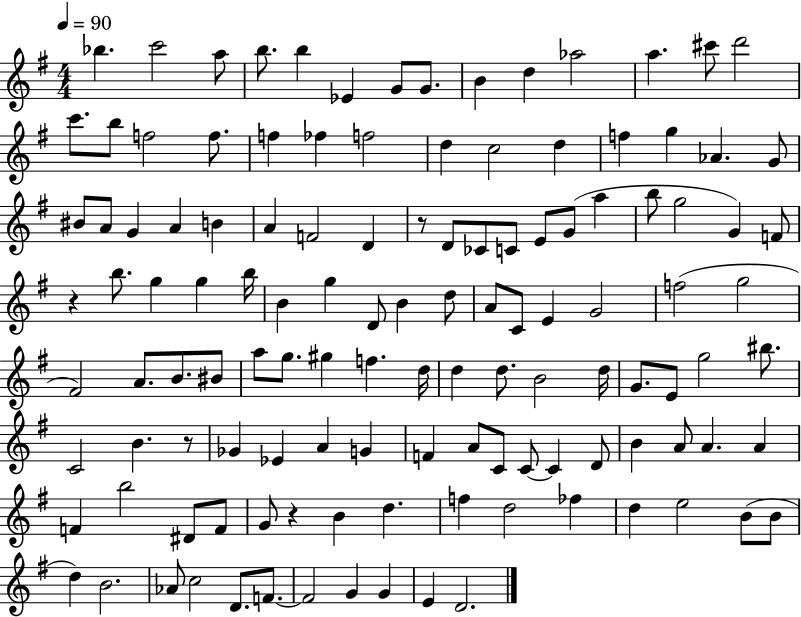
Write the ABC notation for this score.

X:1
T:
M:4/4
L:1/8
Q:1/4=90
K:G
_b3 c'4 a | b3/2 b2 _E2 G G3/2 | B2 d2 _a4 | a3 ^c' d'4 |
c'3/2 b =f4 =f3/2 | =f2 _f2 =f4 | d2 c4 d2 | =f2 g2 _A3 G |
^B A G2 A2 =B2 | A2 =F4 D2 | z D _C =C E (G a2 | b g4 G2) =F |
z2 b3/2 g2 g2 b/2 | B2 g2 D B2 d | A C E2 G4 | (=f4 g4 |
F4) A3/2 B3/2 ^B | a g3/2 ^g2 =f3 d/2 | d2 d3/2 B4 d/2 | G3/2 E g4 ^b3/2 |
C4 B3 z | _G2 _E2 A2 =G2 | =F2 A C C- C2 D | B2 A A3 A2 |
=F2 b4 ^D =F | G z2 B2 d3 | =f2 d4 _f2 | d2 e4 (B B |
d2) B6 | _A c4 D3/2 =F3/2- | =F4 G2 G2 | E2 D6 |]